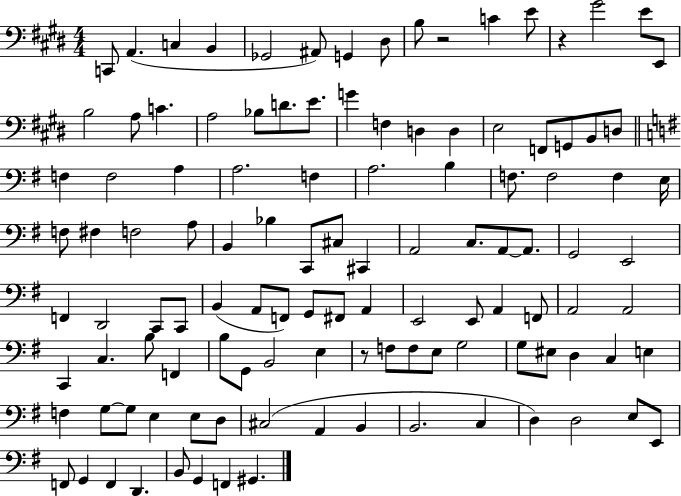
C2/e A2/q. C3/q B2/q Gb2/h A#2/e G2/q D#3/e B3/e R/h C4/q E4/e R/q G#4/h E4/e E2/e B3/h A3/e C4/q. A3/h Bb3/e D4/e. E4/e. G4/q F3/q D3/q D3/q E3/h F2/e G2/e B2/e D3/e F3/q F3/h A3/q A3/h. F3/q A3/h. B3/q F3/e. F3/h F3/q E3/s F3/e F#3/q F3/h A3/e B2/q Bb3/q C2/e C#3/e C#2/q A2/h C3/e. A2/e A2/e. G2/h E2/h F2/q D2/h C2/e C2/e B2/q A2/e F2/e G2/e F#2/e A2/q E2/h E2/e A2/q F2/e A2/h A2/h C2/q C3/q. B3/e F2/q B3/e G2/e B2/h E3/q R/e F3/e F3/e E3/e G3/h G3/e E#3/e D3/q C3/q E3/q F3/q G3/e G3/e E3/q E3/e D3/e C#3/h A2/q B2/q B2/h. C3/q D3/q D3/h E3/e E2/e F2/e G2/q F2/q D2/q. B2/e G2/q F2/q G#2/q.